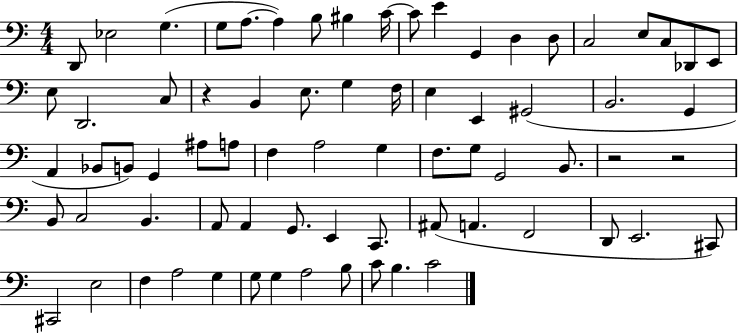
D2/e Eb3/h G3/q. G3/e A3/e. A3/q B3/e B#3/q C4/s C4/e E4/q G2/q D3/q D3/e C3/h E3/e C3/e Db2/e E2/e E3/e D2/h. C3/e R/q B2/q E3/e. G3/q F3/s E3/q E2/q G#2/h B2/h. G2/q A2/q Bb2/e B2/e G2/q A#3/e A3/e F3/q A3/h G3/q F3/e. G3/e G2/h B2/e. R/h R/h B2/e C3/h B2/q. A2/e A2/q G2/e. E2/q C2/e. A#2/e A2/q. F2/h D2/e E2/h. C#2/e C#2/h E3/h F3/q A3/h G3/q G3/e G3/q A3/h B3/e C4/e B3/q. C4/h